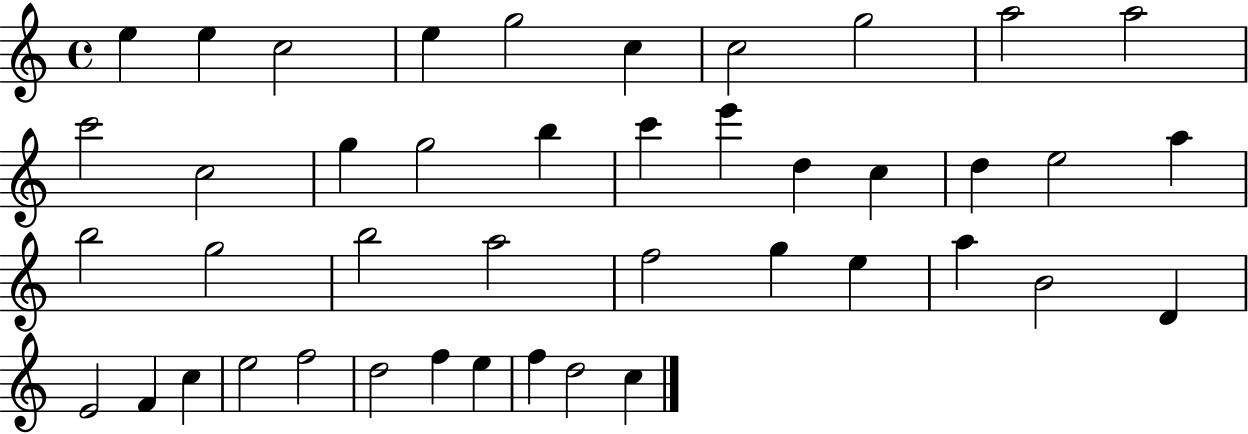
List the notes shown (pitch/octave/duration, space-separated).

E5/q E5/q C5/h E5/q G5/h C5/q C5/h G5/h A5/h A5/h C6/h C5/h G5/q G5/h B5/q C6/q E6/q D5/q C5/q D5/q E5/h A5/q B5/h G5/h B5/h A5/h F5/h G5/q E5/q A5/q B4/h D4/q E4/h F4/q C5/q E5/h F5/h D5/h F5/q E5/q F5/q D5/h C5/q